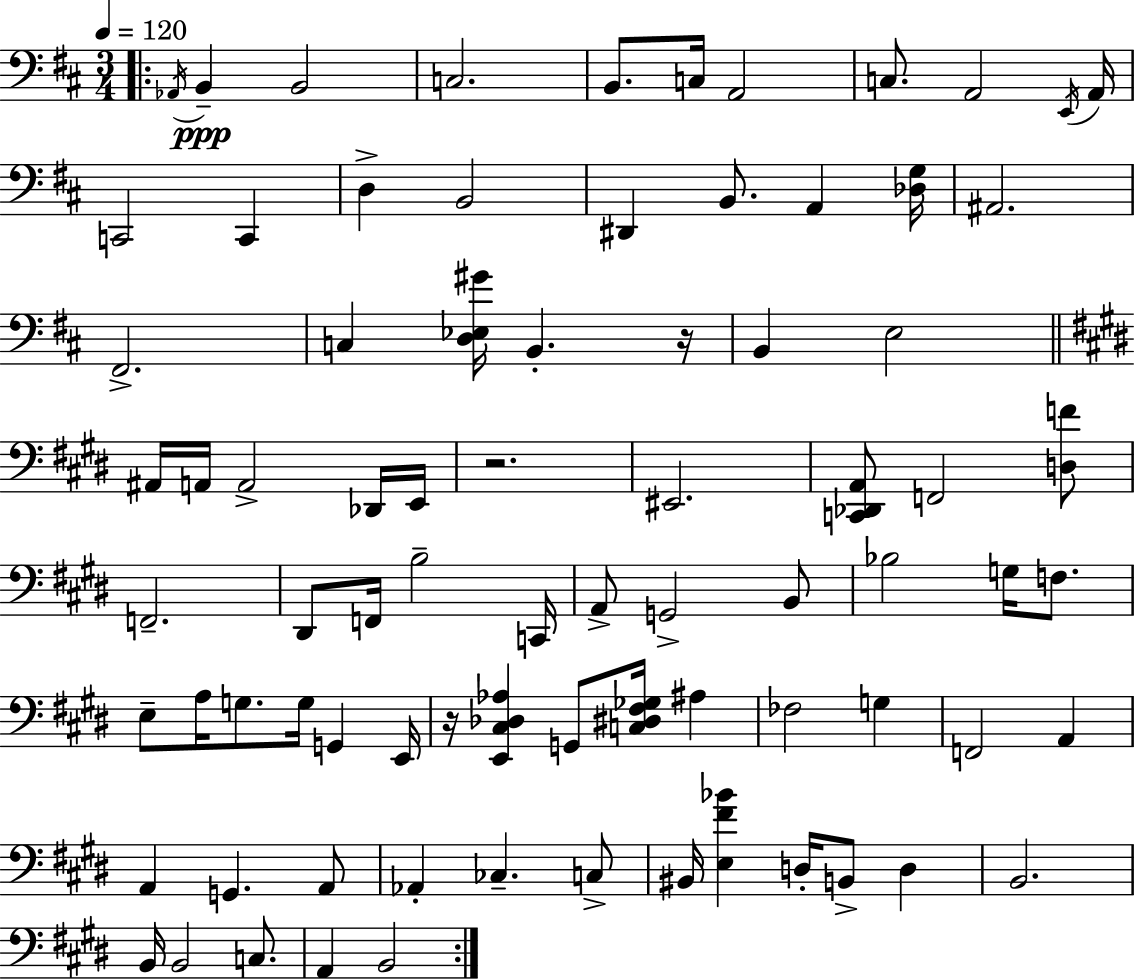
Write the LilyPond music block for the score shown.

{
  \clef bass
  \numericTimeSignature
  \time 3/4
  \key d \major
  \tempo 4 = 120
  \repeat volta 2 { \bar ".|:" \acciaccatura { aes,16 }\ppp b,4-- b,2 | c2. | b,8. c16 a,2 | c8. a,2 \acciaccatura { e,16 } a,16 | \break c,2 c,4 | d4-> b,2 | dis,4 b,8. a,4 <des g>16 | ais,2. | \break fis,2.-> | c4 <d ees gis'>16 b,4.-. r16 | b,4 e2 | \bar "||" \break \key e \major ais,16 a,16 a,2-> des,16 e,16 | r2. | eis,2. | <c, des, a,>8 f,2 <d f'>8 | \break f,2.-- | dis,8 f,16 b2-- c,16 | a,8-> g,2-> b,8 | bes2 g16 f8. | \break e8-- a16 g8. g16 g,4 e,16 | r16 <e, cis des aes>4 g,8 <c dis fis ges>16 ais4 | fes2 g4 | f,2 a,4 | \break a,4 g,4. a,8 | aes,4-. ces4.-- c8-> | bis,16 <e fis' bes'>4 d16-. b,8-> d4 | b,2. | \break b,16 b,2 c8. | a,4 b,2 | }
}